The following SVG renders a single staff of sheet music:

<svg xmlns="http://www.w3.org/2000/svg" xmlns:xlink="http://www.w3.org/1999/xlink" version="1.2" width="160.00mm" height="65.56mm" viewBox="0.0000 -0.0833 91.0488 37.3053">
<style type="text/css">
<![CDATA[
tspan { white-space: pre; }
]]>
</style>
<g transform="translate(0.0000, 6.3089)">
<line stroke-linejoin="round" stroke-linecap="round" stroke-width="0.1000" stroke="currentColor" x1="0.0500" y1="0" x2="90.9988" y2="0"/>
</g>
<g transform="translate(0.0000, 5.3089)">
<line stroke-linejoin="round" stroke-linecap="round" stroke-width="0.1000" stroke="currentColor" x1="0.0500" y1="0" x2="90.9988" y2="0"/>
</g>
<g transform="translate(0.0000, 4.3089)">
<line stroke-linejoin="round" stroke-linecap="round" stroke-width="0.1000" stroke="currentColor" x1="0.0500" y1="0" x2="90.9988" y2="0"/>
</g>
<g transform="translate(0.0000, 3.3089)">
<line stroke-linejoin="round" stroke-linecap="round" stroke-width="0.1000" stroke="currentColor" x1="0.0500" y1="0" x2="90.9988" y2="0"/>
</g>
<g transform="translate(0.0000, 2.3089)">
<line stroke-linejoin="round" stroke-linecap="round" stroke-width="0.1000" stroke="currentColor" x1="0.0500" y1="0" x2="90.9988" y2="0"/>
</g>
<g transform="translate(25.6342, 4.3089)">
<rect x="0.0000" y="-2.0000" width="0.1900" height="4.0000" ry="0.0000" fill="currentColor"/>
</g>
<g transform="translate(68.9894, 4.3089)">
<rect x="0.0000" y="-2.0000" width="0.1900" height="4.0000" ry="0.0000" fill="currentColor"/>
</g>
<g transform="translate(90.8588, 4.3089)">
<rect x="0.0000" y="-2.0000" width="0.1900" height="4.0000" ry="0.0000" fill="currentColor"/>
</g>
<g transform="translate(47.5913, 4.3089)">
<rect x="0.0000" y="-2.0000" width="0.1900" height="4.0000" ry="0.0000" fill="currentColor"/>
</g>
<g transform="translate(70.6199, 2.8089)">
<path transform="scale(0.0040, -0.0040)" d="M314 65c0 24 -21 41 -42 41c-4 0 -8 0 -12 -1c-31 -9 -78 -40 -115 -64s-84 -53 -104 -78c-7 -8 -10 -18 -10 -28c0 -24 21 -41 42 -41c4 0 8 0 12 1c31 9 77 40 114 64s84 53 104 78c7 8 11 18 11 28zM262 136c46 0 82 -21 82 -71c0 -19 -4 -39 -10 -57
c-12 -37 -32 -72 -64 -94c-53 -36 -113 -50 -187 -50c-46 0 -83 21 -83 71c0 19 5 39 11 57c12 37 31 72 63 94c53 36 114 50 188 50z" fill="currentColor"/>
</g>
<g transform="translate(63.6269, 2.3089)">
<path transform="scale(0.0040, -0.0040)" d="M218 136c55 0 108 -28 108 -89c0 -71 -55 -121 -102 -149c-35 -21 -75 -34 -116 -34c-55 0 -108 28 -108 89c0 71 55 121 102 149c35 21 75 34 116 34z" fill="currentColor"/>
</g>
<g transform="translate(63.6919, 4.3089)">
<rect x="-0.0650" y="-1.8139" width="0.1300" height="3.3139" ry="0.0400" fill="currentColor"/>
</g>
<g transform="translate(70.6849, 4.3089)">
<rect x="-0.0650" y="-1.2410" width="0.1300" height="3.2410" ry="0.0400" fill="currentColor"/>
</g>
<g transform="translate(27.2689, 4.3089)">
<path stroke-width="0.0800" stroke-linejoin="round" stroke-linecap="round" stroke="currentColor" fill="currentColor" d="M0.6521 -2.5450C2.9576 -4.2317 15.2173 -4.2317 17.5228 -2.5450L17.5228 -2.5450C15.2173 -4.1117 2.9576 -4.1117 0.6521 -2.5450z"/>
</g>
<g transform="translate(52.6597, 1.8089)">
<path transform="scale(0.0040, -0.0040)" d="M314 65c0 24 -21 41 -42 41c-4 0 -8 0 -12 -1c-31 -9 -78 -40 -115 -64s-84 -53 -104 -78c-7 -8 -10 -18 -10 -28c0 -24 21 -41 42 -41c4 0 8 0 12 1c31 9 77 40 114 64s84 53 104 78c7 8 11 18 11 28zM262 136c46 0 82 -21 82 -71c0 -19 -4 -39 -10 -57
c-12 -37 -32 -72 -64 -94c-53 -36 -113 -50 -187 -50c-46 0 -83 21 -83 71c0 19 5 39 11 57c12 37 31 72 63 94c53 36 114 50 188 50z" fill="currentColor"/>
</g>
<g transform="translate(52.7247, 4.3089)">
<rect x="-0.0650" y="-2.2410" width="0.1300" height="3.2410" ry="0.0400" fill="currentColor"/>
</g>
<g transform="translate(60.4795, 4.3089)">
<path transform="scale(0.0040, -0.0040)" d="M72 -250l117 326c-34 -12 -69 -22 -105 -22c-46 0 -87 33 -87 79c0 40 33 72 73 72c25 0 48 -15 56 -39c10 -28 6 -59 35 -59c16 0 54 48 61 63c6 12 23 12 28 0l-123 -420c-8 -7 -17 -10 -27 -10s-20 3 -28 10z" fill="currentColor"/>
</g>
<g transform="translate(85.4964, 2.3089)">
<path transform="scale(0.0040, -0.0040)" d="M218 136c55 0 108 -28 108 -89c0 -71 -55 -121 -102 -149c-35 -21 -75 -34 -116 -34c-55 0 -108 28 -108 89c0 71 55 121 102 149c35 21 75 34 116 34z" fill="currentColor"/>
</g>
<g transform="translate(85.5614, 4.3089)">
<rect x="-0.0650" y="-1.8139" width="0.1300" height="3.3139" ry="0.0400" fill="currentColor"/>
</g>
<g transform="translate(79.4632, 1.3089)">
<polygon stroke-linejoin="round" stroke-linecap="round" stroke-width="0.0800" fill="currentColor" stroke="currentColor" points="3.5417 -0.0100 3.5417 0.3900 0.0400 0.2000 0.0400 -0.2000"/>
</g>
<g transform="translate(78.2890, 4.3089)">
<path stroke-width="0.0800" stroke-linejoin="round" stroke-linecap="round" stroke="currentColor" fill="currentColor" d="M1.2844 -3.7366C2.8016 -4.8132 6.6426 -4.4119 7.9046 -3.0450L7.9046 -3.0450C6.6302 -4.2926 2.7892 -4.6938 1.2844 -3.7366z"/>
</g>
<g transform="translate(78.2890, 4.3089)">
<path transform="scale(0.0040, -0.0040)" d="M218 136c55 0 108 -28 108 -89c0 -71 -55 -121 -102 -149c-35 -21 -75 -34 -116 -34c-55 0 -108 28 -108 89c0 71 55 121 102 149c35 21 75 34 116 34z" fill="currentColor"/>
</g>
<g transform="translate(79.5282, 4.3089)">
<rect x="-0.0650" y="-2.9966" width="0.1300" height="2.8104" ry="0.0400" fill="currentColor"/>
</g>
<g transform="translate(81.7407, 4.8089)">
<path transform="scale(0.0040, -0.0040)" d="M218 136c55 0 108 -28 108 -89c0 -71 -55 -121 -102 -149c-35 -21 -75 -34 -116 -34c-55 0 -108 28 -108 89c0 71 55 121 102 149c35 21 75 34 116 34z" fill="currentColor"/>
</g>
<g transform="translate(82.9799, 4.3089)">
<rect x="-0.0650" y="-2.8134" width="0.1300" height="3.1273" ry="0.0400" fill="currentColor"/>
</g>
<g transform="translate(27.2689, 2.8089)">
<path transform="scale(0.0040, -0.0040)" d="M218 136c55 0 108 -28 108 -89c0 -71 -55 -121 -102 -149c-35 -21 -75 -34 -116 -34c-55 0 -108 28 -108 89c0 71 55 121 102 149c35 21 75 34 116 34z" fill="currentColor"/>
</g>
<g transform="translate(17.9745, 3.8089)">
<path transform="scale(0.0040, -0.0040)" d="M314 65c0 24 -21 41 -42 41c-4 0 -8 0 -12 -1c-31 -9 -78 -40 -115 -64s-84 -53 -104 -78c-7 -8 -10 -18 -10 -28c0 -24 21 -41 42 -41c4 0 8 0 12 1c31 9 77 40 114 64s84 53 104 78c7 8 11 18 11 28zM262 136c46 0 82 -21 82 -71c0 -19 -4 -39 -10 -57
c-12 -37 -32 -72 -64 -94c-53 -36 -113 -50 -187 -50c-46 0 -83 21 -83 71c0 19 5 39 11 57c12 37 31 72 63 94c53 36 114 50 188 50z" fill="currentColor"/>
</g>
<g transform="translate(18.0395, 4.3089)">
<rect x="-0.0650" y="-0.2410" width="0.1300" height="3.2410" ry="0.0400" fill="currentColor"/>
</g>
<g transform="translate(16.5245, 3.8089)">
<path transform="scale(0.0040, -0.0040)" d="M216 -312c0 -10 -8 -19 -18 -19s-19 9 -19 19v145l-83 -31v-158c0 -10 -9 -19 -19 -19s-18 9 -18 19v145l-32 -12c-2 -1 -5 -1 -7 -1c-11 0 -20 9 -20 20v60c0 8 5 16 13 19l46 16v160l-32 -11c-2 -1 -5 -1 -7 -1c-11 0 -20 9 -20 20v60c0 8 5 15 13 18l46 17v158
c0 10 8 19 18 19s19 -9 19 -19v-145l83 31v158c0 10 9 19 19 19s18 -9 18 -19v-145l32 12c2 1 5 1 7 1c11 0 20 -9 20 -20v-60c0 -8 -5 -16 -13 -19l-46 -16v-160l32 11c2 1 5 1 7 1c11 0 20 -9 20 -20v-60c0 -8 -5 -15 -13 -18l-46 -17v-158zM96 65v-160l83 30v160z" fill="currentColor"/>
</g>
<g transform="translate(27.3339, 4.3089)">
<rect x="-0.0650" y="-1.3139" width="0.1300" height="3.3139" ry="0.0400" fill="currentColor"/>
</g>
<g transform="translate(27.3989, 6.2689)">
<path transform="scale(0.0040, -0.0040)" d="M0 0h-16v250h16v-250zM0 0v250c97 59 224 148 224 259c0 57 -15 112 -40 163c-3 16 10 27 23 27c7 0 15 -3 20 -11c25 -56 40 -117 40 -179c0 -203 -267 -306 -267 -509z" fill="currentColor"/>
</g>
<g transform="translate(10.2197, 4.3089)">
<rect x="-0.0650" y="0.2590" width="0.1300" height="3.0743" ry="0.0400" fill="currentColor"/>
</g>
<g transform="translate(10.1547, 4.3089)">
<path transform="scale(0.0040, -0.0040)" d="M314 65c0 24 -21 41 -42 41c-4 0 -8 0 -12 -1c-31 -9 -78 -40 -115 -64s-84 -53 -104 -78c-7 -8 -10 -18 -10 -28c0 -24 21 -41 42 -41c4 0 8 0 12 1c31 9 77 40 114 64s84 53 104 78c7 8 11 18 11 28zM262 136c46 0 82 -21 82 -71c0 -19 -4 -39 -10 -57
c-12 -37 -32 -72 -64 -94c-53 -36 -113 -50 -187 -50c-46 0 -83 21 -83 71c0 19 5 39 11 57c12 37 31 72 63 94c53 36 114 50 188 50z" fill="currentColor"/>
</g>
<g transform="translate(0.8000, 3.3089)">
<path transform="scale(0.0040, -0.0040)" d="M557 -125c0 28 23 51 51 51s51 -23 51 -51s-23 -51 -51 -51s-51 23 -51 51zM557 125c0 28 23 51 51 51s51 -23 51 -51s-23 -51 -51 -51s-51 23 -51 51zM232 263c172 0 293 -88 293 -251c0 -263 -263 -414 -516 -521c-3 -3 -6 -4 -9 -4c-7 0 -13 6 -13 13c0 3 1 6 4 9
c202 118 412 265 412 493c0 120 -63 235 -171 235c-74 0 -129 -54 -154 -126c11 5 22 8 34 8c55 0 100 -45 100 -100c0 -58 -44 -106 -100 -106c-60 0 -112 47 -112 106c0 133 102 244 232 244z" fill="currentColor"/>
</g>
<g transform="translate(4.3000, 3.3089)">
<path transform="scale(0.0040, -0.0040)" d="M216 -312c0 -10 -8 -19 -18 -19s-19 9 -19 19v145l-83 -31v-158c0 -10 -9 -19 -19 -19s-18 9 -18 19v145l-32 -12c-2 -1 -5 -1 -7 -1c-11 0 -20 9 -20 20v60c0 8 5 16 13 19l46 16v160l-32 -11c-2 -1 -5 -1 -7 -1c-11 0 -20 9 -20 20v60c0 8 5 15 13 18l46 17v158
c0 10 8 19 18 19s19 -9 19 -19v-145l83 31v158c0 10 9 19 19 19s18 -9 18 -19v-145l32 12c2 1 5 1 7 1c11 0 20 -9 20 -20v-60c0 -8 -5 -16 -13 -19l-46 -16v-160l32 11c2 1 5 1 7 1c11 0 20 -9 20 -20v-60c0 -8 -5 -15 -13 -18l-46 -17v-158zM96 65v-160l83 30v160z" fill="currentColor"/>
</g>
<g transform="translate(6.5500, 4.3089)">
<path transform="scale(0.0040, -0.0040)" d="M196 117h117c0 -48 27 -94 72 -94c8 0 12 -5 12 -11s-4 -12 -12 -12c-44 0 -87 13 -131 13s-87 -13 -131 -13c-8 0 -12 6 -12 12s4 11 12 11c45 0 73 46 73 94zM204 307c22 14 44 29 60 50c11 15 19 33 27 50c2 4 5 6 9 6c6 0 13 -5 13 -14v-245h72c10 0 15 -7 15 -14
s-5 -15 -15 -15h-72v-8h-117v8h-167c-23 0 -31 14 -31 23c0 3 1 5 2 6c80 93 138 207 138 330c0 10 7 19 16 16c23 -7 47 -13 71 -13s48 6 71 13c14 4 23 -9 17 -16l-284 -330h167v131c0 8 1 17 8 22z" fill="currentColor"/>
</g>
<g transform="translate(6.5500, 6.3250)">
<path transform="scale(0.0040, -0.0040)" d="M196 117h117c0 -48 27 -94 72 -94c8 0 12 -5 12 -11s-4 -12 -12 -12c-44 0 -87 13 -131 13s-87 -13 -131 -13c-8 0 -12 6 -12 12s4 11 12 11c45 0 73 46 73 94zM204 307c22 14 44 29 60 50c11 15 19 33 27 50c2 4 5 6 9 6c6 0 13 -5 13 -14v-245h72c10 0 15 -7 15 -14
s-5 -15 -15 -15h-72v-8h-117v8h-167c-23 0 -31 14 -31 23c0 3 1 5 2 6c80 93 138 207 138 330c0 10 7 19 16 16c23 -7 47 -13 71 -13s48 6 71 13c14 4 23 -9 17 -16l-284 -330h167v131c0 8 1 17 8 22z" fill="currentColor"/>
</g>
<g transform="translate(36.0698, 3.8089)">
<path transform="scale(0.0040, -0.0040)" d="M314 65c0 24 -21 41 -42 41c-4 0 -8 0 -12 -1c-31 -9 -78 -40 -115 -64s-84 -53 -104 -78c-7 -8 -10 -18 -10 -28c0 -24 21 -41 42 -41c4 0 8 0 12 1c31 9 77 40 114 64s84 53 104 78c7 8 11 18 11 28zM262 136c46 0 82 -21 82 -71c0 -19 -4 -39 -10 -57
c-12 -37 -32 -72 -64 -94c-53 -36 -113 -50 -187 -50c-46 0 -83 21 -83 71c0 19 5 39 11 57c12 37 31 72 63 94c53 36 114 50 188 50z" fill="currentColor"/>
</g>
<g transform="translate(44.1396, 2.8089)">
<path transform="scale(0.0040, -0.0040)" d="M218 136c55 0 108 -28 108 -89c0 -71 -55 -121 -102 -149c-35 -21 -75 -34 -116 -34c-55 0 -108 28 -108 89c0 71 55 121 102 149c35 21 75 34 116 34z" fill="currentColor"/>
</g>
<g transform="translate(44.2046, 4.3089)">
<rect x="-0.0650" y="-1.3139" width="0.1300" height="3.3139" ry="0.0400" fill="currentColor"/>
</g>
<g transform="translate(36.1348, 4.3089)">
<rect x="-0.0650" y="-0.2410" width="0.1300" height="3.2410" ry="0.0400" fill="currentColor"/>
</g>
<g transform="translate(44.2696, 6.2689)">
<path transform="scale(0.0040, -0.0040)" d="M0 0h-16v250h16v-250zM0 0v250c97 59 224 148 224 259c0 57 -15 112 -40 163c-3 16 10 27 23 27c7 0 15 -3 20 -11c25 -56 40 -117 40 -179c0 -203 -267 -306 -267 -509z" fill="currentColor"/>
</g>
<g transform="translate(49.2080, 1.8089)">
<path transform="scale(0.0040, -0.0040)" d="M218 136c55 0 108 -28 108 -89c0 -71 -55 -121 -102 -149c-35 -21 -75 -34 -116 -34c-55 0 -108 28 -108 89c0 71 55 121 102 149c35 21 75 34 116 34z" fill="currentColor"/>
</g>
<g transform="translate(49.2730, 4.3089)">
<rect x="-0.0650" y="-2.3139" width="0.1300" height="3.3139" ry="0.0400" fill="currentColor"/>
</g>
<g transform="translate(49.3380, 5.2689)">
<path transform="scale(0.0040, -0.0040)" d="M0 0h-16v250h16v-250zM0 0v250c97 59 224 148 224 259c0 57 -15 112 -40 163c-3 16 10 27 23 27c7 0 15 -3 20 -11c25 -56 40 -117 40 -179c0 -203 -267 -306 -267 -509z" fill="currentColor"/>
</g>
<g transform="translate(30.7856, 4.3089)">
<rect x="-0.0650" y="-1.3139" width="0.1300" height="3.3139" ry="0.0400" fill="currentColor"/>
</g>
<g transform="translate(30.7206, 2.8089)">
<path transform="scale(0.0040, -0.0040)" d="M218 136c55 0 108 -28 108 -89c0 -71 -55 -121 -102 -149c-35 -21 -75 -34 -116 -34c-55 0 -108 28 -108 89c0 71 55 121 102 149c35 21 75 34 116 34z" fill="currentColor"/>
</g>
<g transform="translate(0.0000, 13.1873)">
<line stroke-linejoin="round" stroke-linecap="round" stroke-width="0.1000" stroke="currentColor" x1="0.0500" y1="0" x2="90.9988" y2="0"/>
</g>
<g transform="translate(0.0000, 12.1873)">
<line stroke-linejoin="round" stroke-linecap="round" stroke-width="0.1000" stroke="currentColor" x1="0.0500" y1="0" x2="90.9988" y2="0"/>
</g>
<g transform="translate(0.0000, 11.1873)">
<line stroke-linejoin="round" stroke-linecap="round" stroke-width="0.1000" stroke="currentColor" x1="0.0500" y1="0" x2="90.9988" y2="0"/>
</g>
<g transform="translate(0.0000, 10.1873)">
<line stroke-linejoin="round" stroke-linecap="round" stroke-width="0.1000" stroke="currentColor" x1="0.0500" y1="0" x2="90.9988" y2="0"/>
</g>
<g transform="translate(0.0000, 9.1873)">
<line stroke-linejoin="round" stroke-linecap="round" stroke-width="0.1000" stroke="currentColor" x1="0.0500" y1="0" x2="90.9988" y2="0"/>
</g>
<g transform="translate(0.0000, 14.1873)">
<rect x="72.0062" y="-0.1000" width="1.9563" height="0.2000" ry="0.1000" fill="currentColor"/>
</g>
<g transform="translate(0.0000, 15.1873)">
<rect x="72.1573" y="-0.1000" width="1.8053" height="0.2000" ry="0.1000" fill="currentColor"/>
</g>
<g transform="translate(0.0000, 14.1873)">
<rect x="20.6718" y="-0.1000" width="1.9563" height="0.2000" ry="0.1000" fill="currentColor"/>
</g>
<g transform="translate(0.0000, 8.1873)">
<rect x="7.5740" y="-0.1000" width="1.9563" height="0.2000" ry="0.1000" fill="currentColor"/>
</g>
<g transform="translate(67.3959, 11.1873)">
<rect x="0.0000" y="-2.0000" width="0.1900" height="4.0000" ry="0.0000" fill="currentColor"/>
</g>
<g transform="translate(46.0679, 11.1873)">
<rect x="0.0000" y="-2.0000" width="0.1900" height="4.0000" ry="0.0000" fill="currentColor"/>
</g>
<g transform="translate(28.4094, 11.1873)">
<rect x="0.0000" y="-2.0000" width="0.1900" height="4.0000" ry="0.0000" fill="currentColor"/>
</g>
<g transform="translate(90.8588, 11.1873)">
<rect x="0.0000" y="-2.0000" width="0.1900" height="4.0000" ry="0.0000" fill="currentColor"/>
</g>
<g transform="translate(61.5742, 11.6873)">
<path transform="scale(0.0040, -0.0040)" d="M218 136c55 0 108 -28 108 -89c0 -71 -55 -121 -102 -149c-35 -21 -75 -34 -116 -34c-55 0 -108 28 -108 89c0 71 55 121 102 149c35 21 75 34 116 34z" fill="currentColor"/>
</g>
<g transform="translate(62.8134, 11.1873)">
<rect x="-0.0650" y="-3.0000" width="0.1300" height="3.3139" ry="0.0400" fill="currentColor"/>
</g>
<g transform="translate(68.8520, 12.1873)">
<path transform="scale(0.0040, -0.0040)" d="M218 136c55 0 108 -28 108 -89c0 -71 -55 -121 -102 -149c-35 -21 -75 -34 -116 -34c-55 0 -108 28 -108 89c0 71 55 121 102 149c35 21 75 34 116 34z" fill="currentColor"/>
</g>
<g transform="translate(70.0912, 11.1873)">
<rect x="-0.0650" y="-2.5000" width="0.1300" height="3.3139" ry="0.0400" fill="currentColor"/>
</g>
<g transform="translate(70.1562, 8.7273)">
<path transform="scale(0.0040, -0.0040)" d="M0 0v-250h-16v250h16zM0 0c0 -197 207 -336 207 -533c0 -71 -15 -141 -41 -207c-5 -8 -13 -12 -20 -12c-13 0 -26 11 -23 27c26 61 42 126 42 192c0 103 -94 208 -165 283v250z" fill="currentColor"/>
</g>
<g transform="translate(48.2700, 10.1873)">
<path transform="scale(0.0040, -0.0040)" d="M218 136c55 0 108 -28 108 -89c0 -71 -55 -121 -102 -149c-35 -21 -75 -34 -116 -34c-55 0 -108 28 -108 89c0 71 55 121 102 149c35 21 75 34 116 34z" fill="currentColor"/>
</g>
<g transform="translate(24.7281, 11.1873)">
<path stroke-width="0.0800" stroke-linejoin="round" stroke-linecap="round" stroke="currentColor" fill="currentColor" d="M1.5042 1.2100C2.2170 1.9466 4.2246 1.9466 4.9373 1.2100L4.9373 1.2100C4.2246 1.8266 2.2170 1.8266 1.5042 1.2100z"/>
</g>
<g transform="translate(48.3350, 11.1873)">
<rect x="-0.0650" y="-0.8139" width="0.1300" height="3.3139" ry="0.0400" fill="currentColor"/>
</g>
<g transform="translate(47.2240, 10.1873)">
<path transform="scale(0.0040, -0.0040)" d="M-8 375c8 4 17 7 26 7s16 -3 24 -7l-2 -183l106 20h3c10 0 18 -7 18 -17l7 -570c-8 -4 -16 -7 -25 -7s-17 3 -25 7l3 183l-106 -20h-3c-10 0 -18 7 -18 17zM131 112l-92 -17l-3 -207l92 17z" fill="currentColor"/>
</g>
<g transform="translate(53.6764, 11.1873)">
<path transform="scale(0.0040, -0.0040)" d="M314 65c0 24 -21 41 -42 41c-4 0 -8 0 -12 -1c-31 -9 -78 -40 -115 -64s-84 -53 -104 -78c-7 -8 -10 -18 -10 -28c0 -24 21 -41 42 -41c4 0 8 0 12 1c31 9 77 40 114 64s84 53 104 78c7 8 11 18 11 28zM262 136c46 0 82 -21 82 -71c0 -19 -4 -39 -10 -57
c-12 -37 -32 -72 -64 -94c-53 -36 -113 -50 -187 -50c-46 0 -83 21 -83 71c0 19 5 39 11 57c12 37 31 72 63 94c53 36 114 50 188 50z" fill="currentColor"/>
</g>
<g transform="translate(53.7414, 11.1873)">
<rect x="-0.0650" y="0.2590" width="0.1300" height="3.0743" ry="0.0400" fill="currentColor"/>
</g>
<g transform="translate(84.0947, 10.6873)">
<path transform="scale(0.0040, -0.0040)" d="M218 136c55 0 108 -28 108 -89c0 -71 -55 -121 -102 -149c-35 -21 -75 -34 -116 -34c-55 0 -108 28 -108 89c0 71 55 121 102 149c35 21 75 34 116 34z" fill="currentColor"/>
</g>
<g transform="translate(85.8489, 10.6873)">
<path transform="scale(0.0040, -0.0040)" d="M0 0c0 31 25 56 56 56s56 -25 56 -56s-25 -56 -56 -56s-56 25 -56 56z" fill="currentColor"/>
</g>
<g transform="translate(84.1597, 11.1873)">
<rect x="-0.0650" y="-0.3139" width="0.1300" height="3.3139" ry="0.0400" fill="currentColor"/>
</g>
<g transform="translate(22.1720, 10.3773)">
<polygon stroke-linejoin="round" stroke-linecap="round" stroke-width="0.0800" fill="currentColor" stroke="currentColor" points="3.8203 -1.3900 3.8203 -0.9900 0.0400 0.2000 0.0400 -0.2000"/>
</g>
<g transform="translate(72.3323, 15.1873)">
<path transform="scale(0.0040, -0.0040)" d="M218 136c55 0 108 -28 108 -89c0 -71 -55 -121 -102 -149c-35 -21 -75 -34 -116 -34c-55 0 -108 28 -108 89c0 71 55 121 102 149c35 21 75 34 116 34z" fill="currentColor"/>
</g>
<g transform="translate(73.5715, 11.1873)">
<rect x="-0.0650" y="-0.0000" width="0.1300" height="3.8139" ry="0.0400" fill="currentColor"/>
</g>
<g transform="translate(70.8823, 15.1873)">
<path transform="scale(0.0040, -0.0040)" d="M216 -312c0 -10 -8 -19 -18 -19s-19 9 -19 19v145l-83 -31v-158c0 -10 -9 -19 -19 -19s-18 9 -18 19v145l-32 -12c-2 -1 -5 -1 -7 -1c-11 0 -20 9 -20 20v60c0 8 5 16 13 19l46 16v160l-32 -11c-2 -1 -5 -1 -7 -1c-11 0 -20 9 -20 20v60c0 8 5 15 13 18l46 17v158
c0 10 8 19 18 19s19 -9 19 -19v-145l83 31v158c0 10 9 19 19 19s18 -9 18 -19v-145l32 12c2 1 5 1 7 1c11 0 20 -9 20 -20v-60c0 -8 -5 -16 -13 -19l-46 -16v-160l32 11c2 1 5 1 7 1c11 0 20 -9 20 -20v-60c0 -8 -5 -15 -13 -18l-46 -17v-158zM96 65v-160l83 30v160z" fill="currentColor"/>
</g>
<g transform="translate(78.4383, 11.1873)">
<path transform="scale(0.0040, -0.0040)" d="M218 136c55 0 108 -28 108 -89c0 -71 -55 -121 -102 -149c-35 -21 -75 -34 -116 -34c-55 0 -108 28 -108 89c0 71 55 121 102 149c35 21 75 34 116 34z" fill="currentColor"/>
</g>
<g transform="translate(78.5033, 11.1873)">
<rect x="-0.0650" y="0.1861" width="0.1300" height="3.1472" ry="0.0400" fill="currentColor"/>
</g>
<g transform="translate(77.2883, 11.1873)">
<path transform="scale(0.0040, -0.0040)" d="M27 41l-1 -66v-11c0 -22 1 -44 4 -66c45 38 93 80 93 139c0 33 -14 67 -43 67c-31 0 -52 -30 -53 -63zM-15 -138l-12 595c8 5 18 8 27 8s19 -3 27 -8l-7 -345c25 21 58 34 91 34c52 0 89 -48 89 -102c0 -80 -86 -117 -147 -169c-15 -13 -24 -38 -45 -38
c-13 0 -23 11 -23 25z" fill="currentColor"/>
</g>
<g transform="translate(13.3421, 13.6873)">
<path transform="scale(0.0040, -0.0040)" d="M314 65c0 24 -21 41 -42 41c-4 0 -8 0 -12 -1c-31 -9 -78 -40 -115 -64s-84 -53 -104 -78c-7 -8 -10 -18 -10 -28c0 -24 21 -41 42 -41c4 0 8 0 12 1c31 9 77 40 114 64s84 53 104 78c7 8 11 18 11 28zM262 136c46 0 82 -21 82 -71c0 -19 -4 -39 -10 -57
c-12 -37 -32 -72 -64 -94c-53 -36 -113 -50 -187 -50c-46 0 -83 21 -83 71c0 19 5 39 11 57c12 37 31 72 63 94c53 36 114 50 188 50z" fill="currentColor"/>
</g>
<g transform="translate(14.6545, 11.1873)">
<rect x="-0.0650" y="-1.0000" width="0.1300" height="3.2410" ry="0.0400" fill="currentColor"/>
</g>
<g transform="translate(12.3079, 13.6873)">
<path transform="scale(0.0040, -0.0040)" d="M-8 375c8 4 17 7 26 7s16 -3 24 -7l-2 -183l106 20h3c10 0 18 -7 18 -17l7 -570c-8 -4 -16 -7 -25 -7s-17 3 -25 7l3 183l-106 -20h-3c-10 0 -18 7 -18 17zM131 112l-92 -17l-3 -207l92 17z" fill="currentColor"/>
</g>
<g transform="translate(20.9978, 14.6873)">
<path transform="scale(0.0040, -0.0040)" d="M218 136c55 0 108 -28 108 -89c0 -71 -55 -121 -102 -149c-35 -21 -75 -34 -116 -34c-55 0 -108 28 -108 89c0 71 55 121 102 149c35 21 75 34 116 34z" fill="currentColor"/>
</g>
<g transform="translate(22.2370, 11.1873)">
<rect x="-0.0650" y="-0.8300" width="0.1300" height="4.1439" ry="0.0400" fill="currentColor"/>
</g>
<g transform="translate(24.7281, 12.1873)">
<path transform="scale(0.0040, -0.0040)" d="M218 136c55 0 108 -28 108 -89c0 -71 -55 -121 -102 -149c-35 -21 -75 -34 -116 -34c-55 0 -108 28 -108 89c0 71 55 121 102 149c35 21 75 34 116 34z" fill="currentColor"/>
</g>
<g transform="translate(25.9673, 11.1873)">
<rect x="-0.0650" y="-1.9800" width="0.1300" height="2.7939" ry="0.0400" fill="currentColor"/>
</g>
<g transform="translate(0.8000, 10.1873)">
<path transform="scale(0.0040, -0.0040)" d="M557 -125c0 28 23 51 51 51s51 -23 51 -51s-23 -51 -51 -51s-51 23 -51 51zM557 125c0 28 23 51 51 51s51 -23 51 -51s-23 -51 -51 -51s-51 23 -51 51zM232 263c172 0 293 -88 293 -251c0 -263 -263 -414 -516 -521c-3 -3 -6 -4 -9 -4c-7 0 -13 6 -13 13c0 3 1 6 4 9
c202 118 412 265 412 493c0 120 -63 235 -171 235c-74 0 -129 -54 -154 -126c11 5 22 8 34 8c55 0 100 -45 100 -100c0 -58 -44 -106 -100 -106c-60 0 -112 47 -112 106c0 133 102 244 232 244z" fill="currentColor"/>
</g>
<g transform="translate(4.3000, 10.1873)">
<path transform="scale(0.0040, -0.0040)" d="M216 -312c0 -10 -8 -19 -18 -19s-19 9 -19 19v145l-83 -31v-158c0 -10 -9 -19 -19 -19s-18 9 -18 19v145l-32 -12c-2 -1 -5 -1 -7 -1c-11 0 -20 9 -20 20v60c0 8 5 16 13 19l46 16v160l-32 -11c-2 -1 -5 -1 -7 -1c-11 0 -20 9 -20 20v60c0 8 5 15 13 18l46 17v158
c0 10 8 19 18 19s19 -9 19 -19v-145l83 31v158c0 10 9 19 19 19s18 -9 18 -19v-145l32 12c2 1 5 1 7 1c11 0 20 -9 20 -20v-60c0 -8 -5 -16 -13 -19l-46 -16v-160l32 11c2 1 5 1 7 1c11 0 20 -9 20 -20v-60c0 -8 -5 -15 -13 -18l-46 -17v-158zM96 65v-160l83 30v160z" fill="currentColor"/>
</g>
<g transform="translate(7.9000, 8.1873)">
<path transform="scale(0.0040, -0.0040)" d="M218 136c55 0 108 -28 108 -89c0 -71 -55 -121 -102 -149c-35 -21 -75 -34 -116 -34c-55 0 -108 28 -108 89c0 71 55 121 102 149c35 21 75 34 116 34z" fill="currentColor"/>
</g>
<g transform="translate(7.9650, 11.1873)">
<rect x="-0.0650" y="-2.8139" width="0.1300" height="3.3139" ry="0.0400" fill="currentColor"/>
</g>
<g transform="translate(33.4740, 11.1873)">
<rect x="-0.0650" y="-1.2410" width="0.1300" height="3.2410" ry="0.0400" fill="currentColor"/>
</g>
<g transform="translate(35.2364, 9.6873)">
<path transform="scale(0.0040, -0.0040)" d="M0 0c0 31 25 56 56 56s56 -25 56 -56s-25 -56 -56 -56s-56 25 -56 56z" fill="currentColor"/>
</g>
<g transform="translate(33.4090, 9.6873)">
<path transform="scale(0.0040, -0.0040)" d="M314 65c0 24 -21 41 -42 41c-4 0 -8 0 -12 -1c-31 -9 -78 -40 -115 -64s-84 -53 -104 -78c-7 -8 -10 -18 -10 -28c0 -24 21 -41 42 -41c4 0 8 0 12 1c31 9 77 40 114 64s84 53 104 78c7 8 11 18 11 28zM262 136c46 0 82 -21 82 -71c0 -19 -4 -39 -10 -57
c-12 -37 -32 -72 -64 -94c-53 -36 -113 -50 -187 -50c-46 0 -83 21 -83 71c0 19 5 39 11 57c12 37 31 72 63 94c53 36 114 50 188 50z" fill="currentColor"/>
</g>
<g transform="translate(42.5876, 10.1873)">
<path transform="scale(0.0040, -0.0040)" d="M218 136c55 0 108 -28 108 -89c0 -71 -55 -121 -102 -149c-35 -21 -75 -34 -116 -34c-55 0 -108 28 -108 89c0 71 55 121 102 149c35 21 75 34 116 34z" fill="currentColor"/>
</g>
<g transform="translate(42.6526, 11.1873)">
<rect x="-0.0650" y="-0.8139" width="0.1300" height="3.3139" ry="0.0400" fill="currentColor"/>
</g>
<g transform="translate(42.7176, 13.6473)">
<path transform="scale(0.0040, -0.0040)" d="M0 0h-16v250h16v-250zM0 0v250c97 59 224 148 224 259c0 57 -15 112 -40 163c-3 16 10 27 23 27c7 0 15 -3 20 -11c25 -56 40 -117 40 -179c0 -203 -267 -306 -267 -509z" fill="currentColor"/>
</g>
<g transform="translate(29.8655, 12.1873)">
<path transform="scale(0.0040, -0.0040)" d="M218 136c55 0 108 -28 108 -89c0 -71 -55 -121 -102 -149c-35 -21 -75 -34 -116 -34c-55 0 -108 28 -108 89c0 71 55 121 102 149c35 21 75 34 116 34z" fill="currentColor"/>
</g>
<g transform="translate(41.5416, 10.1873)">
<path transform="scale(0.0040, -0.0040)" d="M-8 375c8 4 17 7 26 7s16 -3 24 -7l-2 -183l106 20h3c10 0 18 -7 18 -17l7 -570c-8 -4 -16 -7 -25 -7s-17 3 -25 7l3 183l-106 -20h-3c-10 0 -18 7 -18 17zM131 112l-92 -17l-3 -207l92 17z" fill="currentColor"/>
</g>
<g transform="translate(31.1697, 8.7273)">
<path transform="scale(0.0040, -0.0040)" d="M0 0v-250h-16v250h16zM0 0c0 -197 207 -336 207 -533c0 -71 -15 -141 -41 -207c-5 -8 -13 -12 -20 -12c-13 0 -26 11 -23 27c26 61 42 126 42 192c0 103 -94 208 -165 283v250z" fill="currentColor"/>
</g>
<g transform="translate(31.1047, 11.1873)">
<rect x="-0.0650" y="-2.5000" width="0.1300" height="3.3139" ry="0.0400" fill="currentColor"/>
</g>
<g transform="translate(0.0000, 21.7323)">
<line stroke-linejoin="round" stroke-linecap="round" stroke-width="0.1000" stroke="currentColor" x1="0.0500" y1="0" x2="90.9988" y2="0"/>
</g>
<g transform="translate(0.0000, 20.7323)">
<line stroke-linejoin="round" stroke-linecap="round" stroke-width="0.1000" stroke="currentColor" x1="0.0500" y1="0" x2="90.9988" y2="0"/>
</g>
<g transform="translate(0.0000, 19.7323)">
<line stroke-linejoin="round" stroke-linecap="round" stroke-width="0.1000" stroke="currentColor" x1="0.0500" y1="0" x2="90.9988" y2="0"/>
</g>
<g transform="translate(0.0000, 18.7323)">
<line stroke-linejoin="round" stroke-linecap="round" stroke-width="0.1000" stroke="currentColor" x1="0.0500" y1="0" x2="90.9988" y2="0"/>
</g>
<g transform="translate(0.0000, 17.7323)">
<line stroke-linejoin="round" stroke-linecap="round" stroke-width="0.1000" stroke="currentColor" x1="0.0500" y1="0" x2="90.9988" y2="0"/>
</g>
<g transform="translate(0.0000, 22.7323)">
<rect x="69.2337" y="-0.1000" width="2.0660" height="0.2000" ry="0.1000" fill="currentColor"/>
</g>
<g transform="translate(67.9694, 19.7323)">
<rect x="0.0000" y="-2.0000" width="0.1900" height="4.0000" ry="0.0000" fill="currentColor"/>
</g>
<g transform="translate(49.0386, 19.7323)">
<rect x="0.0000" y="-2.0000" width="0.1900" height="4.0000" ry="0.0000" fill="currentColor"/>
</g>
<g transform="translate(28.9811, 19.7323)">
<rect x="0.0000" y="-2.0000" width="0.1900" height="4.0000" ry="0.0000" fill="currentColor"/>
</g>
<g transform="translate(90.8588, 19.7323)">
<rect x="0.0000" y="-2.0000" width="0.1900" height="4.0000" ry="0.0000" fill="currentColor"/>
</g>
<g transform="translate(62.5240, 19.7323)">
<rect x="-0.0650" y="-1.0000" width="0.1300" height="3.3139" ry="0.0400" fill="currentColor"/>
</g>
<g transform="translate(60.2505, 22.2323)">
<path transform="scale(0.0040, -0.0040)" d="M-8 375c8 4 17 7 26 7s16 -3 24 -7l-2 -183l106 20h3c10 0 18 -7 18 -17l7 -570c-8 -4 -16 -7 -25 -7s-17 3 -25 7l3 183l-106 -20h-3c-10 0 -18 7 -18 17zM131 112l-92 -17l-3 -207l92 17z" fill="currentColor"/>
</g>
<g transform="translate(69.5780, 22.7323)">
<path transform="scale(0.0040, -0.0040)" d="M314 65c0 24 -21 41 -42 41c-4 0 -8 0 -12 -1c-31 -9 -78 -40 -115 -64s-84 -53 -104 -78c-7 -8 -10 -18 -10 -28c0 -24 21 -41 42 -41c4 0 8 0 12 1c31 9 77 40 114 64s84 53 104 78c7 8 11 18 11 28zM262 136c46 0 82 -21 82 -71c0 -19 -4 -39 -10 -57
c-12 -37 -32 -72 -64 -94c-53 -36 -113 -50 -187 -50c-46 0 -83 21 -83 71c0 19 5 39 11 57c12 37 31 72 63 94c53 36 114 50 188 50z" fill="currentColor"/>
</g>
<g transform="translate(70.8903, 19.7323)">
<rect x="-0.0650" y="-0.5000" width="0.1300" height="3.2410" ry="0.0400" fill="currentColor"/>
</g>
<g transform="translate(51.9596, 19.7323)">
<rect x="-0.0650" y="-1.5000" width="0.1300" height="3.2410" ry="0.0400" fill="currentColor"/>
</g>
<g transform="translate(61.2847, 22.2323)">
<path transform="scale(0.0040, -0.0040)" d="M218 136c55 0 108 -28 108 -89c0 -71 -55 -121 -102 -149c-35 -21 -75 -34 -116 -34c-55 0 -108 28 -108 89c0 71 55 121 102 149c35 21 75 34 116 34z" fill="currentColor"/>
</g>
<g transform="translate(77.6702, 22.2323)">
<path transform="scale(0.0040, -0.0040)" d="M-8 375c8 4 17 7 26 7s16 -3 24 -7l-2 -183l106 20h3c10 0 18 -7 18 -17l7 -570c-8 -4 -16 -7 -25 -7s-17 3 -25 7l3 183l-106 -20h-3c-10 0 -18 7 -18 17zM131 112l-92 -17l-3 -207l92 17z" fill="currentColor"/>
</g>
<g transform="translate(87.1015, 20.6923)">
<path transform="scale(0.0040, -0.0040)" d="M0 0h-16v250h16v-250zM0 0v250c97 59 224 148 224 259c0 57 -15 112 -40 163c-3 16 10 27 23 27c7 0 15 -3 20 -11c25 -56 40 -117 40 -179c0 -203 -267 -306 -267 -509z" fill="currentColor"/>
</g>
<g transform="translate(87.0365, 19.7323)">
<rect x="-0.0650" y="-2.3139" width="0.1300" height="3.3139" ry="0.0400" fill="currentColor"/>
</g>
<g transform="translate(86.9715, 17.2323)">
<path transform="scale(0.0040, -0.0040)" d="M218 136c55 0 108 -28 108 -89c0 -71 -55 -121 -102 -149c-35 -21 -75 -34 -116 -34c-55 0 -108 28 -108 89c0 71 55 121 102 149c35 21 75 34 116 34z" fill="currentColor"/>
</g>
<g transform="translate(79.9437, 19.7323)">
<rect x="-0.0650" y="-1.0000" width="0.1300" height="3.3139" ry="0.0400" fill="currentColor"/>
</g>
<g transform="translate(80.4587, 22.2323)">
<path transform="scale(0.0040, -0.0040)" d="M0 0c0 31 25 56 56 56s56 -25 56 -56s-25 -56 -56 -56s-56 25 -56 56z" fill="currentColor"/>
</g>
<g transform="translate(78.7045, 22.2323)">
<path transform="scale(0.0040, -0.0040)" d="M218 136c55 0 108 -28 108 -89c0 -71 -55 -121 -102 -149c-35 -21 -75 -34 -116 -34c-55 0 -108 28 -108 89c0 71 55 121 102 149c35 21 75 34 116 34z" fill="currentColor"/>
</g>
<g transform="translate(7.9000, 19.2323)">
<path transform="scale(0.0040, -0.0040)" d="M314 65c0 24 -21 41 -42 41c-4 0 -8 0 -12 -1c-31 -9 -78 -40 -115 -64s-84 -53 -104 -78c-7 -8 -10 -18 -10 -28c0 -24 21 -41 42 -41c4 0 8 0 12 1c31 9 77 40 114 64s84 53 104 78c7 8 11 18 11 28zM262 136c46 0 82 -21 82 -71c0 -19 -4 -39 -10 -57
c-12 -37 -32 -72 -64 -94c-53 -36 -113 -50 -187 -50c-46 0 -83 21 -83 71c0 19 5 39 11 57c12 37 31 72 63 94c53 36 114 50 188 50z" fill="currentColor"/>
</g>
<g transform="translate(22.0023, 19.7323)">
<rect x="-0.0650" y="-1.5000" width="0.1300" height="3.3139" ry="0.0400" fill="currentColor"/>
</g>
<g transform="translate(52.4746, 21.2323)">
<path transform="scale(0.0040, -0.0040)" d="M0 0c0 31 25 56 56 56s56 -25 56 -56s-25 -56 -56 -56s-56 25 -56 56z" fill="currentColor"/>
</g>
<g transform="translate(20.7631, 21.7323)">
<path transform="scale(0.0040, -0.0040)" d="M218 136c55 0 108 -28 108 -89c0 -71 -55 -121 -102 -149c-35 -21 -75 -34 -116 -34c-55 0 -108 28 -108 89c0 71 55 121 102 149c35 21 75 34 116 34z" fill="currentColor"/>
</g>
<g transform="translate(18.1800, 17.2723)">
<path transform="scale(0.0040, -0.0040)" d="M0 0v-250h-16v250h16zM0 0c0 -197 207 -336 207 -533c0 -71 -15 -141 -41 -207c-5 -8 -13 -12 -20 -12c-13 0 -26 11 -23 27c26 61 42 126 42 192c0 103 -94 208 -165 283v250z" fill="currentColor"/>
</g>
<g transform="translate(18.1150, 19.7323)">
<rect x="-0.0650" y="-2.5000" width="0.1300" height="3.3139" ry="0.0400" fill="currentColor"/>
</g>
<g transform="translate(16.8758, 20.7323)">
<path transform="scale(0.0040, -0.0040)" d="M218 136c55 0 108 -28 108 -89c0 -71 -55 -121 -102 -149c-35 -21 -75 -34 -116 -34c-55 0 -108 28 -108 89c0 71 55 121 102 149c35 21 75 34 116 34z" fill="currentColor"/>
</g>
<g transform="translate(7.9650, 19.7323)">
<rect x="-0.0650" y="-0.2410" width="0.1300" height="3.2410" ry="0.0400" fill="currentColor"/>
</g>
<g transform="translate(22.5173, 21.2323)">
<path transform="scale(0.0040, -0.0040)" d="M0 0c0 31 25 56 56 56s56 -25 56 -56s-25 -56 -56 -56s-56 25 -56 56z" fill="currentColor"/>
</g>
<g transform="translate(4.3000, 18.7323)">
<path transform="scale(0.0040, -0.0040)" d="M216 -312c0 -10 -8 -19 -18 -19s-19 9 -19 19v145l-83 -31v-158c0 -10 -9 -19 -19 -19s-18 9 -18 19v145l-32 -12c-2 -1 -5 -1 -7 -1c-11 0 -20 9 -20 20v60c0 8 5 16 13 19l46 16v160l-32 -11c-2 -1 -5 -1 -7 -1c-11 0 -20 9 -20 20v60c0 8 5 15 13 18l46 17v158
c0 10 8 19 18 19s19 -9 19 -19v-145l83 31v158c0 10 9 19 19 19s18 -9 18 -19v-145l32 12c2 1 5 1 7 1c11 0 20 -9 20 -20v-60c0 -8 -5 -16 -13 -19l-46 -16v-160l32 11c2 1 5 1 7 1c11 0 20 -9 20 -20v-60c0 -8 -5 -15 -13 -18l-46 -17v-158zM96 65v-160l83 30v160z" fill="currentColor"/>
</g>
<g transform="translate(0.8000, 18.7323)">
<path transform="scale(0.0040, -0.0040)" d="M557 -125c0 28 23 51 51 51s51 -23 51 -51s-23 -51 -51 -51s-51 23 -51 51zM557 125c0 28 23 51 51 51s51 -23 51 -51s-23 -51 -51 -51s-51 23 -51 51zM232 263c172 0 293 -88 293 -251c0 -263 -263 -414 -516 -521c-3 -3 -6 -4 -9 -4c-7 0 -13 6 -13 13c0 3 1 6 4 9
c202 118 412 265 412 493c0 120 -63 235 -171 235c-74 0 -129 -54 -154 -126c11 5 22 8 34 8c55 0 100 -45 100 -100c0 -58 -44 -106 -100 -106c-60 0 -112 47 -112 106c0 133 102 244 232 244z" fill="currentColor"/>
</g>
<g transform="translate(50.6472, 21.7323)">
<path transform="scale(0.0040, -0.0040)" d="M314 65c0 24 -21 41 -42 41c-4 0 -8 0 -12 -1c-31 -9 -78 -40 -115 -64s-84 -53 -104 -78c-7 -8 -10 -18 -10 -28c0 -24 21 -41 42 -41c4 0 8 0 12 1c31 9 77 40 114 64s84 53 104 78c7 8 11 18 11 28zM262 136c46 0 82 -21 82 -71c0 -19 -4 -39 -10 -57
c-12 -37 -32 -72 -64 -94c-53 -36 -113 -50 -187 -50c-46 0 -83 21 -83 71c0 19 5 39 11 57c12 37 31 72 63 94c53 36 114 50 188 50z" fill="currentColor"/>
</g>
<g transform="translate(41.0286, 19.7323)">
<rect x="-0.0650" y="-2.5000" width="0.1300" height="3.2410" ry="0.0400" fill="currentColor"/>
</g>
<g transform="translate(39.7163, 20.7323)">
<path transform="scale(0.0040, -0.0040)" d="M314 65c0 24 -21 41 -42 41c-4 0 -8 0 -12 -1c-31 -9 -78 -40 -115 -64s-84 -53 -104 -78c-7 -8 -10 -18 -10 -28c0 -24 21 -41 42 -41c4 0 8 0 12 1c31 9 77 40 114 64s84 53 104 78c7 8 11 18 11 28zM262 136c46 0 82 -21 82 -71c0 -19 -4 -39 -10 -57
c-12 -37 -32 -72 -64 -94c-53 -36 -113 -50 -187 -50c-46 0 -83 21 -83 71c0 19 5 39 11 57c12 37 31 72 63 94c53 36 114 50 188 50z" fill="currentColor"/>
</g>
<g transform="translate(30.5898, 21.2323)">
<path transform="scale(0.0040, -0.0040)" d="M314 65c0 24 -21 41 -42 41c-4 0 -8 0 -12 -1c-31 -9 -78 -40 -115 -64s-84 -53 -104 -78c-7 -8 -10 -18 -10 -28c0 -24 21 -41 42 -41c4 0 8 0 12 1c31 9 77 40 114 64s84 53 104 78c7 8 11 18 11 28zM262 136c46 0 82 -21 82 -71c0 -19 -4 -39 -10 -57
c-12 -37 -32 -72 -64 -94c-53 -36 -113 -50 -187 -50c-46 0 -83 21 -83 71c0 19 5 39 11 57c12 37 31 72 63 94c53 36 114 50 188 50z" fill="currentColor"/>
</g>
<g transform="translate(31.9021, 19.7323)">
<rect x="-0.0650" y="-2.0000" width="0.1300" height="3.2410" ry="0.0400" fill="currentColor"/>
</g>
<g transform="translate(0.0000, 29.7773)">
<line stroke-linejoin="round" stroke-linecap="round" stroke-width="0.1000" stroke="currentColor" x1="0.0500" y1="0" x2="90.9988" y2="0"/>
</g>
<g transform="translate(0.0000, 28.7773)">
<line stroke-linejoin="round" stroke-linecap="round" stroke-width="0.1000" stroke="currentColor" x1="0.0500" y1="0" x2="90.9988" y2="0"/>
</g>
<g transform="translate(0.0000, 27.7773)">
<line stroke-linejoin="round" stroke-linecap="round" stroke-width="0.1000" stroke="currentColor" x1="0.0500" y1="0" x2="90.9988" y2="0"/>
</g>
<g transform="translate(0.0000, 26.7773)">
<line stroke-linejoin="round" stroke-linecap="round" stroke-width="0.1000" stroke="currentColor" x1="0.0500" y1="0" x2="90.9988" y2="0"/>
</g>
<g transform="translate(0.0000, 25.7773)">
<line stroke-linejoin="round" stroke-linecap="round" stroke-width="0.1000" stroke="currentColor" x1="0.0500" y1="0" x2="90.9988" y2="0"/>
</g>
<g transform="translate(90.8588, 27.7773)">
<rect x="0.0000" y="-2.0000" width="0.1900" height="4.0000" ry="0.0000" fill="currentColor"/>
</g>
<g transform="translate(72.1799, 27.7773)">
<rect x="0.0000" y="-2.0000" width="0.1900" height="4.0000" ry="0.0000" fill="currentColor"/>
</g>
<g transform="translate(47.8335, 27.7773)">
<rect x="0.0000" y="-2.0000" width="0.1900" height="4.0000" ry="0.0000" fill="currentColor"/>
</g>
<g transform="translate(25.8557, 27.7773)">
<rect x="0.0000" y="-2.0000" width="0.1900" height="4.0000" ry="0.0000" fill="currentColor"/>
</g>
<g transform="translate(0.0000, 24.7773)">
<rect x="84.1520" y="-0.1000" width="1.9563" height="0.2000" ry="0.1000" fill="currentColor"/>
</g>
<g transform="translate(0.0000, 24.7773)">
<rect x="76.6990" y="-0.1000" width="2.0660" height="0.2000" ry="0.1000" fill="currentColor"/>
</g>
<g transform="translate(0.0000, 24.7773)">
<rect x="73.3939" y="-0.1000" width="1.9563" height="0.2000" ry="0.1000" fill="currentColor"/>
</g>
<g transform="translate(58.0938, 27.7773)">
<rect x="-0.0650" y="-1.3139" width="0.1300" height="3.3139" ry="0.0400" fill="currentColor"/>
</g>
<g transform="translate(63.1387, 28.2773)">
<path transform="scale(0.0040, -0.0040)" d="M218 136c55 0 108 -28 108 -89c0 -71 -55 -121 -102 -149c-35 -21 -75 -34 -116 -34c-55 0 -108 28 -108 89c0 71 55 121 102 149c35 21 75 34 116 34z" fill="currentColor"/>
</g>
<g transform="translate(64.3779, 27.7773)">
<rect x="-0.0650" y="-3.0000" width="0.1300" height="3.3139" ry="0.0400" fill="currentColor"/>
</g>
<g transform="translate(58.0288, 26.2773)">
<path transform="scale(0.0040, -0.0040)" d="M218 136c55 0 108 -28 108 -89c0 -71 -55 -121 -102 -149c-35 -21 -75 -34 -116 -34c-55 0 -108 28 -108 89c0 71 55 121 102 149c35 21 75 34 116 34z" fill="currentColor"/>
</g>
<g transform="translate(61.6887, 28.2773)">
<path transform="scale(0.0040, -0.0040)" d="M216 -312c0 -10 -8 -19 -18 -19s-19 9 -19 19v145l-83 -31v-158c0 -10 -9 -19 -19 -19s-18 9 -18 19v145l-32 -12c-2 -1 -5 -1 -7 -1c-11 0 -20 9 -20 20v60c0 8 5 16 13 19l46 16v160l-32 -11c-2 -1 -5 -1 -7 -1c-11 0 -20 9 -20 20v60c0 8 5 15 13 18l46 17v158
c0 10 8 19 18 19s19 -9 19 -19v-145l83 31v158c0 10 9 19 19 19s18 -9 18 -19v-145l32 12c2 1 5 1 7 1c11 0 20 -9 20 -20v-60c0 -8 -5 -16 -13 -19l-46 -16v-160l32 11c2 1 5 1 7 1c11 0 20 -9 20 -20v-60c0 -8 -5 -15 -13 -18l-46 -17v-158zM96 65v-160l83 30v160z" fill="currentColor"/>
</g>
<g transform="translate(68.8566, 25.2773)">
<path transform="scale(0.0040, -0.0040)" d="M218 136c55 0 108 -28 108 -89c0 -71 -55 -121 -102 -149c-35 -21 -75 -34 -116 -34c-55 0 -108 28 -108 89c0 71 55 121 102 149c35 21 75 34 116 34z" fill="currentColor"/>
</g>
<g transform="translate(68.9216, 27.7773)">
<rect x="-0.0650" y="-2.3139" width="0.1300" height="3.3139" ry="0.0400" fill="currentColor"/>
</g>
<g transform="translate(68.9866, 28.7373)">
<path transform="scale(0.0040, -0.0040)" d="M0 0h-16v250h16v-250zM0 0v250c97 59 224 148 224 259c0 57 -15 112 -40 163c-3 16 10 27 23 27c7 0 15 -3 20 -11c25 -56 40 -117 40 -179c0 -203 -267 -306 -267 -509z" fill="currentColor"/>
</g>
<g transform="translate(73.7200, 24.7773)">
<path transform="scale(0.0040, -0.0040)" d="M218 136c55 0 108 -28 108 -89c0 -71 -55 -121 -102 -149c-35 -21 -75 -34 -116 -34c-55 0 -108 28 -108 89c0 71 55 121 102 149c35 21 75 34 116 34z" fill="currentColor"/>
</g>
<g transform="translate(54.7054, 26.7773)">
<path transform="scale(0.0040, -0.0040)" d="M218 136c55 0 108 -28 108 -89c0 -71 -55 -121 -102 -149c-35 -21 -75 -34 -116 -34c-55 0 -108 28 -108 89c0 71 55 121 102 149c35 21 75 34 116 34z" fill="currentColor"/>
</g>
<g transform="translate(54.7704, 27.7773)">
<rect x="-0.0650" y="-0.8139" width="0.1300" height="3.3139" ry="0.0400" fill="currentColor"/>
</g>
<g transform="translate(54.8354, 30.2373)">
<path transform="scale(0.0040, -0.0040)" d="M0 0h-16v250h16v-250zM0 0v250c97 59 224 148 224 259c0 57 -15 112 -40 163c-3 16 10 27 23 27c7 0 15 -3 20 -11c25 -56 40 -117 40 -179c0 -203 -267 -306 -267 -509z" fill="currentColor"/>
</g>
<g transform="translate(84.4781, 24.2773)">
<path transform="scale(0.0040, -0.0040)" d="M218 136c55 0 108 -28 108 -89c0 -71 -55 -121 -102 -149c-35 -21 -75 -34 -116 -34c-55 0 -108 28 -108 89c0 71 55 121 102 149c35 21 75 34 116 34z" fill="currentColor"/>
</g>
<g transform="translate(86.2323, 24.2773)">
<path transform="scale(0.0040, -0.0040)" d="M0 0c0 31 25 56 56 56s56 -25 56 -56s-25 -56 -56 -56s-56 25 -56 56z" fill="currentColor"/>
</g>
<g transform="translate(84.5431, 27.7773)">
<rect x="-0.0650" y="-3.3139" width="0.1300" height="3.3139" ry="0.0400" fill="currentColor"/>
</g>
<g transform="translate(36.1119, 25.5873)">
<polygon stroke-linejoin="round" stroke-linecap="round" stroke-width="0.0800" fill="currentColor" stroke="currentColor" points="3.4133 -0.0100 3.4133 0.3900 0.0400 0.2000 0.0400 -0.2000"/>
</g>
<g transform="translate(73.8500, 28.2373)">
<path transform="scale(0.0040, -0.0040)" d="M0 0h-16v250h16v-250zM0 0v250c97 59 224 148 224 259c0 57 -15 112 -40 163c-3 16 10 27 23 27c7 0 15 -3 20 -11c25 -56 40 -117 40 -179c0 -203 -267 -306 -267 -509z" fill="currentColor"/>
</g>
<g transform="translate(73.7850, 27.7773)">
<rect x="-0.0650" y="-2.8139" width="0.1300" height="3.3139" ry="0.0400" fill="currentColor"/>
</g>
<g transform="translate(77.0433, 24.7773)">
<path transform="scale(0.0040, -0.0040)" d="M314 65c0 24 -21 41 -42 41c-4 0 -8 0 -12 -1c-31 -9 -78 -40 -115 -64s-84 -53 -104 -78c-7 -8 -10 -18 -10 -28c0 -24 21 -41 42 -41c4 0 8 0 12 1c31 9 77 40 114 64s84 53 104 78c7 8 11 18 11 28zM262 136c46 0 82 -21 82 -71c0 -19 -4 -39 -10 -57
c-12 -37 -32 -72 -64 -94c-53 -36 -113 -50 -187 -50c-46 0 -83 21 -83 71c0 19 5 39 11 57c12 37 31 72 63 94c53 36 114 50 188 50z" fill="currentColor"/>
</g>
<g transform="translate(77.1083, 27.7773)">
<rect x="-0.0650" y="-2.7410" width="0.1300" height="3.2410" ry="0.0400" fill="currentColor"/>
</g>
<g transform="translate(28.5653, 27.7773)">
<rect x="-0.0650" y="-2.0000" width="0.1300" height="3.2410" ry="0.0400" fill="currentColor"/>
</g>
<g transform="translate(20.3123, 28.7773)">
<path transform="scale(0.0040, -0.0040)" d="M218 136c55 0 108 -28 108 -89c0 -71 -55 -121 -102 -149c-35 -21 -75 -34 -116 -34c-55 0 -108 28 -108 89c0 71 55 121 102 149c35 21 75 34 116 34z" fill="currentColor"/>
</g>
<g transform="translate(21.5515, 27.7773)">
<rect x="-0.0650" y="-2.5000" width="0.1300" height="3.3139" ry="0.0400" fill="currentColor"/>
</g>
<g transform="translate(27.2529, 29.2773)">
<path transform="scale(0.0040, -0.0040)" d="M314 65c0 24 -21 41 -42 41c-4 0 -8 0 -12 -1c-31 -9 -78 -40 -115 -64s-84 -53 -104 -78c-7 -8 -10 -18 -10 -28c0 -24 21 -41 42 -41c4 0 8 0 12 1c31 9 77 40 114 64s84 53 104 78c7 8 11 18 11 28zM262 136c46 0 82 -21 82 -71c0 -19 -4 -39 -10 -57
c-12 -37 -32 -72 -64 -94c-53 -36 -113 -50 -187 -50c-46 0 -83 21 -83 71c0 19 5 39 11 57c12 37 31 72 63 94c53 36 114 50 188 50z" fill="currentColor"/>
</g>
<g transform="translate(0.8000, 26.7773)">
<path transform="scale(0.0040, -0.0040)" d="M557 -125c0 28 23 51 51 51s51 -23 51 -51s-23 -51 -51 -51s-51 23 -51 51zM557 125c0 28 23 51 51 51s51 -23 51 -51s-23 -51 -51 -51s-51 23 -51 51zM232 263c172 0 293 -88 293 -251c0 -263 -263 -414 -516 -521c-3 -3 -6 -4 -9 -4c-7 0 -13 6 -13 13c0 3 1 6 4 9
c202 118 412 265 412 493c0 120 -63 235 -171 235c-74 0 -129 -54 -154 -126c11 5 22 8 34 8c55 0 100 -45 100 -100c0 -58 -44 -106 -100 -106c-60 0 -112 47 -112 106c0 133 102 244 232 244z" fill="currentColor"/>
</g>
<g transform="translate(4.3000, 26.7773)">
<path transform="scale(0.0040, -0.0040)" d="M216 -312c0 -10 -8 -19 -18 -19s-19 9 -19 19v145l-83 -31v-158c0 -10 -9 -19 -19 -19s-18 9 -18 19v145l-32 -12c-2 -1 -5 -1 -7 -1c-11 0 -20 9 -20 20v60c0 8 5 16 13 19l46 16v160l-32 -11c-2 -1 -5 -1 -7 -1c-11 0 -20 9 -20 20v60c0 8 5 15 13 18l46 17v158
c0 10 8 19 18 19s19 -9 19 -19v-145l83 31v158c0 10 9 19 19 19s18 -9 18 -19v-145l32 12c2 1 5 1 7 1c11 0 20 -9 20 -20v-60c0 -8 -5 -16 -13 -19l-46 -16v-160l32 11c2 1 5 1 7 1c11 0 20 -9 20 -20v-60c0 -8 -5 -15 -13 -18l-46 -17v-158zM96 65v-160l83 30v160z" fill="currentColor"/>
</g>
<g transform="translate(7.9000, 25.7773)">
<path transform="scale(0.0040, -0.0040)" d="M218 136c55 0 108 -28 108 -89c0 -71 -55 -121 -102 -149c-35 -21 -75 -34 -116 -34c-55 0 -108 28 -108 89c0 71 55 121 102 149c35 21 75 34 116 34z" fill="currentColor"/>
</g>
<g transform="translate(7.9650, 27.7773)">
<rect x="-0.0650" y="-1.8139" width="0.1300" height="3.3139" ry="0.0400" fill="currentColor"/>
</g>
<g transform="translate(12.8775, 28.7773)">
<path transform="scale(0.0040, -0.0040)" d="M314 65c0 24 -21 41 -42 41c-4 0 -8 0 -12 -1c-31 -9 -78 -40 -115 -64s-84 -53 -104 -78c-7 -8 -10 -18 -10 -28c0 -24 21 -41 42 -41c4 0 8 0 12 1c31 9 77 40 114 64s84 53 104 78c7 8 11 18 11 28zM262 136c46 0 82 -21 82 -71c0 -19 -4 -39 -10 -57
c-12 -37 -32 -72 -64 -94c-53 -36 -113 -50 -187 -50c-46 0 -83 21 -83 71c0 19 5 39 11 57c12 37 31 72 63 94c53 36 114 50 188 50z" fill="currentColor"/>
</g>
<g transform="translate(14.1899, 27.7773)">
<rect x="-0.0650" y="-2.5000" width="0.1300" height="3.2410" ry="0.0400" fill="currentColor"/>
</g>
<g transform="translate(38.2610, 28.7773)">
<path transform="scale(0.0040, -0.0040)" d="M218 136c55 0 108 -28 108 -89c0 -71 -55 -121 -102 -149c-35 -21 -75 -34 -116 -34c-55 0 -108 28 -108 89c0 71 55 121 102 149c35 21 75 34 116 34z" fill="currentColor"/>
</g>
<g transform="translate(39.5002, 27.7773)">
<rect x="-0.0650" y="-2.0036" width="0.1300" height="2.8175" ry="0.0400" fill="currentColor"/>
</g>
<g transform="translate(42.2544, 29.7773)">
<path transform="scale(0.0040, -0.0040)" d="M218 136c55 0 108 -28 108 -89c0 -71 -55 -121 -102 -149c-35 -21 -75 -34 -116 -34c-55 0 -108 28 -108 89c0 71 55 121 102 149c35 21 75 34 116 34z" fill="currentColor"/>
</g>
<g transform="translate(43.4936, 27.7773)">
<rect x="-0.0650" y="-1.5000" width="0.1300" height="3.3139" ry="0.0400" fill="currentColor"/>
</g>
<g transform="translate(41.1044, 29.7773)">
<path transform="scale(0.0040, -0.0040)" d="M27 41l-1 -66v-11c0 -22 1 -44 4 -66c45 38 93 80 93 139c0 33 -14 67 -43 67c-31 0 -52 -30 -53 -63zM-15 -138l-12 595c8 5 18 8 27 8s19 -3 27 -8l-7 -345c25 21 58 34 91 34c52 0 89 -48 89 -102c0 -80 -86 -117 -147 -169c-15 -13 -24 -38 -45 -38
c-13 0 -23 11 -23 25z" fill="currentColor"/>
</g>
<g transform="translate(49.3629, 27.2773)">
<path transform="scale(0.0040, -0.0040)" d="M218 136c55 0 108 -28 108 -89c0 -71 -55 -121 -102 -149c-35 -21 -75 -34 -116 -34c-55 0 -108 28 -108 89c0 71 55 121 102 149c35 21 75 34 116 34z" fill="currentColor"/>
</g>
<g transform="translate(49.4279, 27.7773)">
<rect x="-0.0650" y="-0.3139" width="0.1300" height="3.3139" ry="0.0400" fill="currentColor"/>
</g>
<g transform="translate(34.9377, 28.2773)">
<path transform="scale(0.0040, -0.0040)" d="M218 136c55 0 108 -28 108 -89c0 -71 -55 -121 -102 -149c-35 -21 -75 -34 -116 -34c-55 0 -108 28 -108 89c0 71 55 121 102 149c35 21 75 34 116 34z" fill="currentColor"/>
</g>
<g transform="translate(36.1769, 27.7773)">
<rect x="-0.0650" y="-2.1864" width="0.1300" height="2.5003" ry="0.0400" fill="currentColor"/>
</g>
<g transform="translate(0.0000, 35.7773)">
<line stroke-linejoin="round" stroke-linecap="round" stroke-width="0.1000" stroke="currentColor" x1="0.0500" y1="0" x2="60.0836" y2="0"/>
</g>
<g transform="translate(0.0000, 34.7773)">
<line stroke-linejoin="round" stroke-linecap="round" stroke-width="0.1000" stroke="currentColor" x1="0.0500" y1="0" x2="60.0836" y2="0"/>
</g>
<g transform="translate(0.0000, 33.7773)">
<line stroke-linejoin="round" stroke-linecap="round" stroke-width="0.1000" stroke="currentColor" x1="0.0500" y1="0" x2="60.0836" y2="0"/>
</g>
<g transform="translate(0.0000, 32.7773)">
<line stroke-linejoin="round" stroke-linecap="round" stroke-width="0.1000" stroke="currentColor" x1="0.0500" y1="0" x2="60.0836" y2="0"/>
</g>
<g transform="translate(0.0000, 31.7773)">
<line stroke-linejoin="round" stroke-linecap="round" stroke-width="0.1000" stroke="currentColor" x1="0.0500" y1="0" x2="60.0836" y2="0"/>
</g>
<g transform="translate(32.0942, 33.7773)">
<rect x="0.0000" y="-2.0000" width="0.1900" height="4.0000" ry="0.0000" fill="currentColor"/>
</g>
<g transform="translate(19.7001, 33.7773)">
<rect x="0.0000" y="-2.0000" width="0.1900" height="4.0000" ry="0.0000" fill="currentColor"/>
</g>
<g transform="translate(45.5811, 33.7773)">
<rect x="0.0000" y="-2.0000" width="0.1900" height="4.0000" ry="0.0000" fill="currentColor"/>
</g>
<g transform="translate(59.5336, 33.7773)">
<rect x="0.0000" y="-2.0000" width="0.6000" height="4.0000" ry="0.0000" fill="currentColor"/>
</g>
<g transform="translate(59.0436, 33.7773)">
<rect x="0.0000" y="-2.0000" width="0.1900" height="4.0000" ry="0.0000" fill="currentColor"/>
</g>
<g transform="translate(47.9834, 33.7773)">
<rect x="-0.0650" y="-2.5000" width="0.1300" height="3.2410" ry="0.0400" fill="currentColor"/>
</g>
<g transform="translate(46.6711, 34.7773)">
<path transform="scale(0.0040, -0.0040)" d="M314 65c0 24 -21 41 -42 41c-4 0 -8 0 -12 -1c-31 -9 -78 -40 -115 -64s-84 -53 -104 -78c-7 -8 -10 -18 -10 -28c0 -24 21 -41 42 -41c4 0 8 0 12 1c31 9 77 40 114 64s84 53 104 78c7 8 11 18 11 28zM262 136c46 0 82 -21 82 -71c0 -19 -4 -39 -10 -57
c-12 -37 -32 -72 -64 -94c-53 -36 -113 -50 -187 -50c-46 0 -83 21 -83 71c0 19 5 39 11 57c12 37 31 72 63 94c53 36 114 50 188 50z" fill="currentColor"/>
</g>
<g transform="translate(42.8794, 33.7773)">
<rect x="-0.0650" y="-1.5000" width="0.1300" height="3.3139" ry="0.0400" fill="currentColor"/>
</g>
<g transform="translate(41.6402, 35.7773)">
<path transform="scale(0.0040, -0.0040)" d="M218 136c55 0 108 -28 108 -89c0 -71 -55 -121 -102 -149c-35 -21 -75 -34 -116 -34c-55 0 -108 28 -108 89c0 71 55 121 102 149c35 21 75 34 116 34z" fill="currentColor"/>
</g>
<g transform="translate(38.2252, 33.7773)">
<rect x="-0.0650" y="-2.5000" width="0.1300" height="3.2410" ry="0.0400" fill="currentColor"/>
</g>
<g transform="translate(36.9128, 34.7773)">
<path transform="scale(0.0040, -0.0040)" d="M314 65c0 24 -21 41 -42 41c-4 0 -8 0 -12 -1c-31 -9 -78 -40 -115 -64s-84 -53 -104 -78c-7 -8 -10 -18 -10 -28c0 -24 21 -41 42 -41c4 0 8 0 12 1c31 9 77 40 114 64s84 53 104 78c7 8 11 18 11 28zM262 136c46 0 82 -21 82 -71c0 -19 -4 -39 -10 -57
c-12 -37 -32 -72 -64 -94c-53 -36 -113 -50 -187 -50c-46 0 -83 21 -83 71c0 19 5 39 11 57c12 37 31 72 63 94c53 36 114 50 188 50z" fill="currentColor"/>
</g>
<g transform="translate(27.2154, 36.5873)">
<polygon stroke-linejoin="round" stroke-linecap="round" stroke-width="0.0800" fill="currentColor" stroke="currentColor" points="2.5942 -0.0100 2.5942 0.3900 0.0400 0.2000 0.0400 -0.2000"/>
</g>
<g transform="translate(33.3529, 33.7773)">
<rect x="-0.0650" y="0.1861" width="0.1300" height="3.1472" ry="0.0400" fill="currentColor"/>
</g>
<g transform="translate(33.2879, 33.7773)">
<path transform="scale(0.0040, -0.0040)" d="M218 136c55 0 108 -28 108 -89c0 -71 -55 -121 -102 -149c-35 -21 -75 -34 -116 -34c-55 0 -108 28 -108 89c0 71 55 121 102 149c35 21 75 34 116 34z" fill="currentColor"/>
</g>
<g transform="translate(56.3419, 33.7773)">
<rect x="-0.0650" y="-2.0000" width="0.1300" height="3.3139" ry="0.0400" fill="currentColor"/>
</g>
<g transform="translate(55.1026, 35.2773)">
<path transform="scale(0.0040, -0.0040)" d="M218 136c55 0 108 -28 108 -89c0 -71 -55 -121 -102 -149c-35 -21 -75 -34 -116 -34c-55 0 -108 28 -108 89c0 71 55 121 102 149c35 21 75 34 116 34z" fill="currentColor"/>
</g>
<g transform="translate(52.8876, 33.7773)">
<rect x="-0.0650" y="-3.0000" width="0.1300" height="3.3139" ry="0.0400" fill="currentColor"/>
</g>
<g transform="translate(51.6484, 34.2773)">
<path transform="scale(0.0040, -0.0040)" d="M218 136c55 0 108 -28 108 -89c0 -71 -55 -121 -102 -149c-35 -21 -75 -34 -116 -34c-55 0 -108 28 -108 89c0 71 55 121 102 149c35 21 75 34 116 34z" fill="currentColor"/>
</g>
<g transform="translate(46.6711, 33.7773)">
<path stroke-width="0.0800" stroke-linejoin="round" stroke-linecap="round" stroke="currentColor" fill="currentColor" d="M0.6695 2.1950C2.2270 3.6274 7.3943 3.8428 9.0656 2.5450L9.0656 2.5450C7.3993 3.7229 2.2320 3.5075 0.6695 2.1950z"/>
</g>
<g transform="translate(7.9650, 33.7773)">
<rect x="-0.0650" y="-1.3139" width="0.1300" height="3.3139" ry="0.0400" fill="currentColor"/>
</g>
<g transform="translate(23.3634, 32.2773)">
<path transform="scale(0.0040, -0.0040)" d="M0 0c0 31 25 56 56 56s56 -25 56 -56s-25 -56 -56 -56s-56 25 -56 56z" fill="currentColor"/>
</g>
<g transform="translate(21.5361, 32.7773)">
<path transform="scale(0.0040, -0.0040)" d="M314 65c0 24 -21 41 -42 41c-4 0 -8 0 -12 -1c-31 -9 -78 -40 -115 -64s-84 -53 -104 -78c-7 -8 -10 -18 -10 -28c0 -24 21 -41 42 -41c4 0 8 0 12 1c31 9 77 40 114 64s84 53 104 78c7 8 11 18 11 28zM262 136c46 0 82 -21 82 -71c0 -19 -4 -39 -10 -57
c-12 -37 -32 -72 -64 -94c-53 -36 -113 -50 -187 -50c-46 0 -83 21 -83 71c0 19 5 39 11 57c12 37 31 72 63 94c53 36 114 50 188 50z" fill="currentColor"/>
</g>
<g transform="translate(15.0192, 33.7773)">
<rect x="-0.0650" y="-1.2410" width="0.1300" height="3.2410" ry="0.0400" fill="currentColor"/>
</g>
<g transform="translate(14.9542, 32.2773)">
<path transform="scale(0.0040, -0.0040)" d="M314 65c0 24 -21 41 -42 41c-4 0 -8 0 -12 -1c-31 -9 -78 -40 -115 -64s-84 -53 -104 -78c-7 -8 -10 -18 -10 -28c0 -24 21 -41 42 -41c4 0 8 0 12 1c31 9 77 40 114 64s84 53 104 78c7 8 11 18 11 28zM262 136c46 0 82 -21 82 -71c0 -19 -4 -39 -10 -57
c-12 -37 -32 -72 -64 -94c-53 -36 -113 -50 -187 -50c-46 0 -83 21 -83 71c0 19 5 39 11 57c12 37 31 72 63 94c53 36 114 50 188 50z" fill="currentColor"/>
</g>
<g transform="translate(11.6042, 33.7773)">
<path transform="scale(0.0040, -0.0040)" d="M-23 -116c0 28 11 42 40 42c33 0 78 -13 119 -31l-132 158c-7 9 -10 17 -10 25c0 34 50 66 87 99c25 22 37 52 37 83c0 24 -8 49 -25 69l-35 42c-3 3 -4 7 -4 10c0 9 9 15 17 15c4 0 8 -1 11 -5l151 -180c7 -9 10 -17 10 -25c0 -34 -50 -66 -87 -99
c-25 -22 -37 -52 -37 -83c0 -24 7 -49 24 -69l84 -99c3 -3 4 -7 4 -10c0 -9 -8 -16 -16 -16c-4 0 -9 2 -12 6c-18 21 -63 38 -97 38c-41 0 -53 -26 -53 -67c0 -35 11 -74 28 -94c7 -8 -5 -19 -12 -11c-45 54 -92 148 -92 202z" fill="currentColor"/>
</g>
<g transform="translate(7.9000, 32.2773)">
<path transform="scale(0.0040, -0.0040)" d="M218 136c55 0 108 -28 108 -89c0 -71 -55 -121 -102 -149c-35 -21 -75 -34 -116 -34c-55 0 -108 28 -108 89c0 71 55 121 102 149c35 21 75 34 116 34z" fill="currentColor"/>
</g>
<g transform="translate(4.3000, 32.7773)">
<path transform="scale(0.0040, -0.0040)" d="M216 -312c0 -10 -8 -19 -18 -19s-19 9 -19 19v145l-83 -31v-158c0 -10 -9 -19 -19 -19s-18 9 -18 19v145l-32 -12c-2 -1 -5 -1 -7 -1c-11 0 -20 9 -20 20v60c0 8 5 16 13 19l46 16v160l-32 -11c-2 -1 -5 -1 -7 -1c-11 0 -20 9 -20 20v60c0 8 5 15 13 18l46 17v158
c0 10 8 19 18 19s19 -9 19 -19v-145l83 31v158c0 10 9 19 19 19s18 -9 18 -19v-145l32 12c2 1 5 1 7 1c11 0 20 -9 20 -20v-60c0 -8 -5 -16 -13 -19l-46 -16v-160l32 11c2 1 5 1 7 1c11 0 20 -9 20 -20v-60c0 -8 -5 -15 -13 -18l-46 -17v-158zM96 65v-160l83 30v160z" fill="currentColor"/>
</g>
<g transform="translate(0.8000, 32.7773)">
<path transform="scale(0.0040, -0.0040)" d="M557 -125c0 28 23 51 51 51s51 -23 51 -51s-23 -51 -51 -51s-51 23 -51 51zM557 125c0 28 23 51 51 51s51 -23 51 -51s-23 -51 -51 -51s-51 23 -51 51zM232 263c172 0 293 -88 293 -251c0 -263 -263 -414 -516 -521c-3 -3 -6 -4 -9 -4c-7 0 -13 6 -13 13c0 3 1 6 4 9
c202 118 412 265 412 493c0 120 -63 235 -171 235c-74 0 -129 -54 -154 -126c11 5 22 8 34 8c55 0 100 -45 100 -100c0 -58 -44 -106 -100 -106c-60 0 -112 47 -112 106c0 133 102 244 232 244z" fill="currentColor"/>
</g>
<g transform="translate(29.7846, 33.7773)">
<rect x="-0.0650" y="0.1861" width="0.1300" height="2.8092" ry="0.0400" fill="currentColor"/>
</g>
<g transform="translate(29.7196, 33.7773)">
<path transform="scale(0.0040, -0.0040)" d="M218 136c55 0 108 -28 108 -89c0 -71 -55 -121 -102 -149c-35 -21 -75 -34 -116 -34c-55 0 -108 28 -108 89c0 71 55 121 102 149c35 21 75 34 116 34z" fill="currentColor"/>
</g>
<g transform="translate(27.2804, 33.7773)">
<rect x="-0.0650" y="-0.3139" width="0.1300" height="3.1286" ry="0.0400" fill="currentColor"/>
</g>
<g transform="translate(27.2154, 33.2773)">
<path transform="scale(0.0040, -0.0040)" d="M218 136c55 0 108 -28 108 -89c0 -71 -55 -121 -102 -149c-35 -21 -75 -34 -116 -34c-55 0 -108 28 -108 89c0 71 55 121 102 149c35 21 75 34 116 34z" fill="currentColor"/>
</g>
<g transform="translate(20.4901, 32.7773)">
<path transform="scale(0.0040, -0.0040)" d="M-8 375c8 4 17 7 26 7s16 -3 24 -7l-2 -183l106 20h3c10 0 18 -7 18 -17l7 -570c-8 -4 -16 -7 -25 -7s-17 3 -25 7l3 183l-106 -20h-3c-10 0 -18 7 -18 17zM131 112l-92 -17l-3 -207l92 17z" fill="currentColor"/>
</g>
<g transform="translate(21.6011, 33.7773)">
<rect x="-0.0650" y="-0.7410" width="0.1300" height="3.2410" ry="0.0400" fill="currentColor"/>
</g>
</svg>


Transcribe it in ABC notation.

X:1
T:
M:4/4
L:1/8
K:G clef=bass
D,4 ^E,4 | (G, G,2 E,4 G,) | B, B,4 z A,2 | G,4 (D, C, A,2) |
C2 =F,,4 D,, B,,- | B,, G,6 =F, | =F,2 D,4 C,2 | B,, ^C,,2 _D,2 E,3 |
E,4 B,, G,,3 | A,,4 B,,4 | G,,6 =F,,2 | E,,4 =F,,3 B, |
A,2 B,,4 B,,2 | A,,4 C, B,, _G,,2 | E,2 F, G,2 ^C,2 B, | C C4 D3 |
G,2 z2 G,4 | =F,6 E, D, | D,2 B,,4 G,,2 | (B,,4 C,2 A,,2) |]